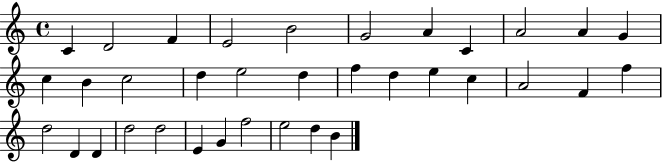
{
  \clef treble
  \time 4/4
  \defaultTimeSignature
  \key c \major
  c'4 d'2 f'4 | e'2 b'2 | g'2 a'4 c'4 | a'2 a'4 g'4 | \break c''4 b'4 c''2 | d''4 e''2 d''4 | f''4 d''4 e''4 c''4 | a'2 f'4 f''4 | \break d''2 d'4 d'4 | d''2 d''2 | e'4 g'4 f''2 | e''2 d''4 b'4 | \break \bar "|."
}